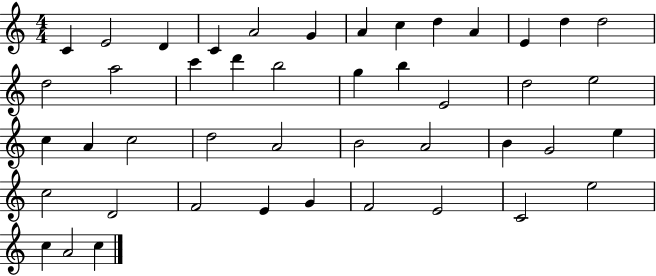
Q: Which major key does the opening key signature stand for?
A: C major